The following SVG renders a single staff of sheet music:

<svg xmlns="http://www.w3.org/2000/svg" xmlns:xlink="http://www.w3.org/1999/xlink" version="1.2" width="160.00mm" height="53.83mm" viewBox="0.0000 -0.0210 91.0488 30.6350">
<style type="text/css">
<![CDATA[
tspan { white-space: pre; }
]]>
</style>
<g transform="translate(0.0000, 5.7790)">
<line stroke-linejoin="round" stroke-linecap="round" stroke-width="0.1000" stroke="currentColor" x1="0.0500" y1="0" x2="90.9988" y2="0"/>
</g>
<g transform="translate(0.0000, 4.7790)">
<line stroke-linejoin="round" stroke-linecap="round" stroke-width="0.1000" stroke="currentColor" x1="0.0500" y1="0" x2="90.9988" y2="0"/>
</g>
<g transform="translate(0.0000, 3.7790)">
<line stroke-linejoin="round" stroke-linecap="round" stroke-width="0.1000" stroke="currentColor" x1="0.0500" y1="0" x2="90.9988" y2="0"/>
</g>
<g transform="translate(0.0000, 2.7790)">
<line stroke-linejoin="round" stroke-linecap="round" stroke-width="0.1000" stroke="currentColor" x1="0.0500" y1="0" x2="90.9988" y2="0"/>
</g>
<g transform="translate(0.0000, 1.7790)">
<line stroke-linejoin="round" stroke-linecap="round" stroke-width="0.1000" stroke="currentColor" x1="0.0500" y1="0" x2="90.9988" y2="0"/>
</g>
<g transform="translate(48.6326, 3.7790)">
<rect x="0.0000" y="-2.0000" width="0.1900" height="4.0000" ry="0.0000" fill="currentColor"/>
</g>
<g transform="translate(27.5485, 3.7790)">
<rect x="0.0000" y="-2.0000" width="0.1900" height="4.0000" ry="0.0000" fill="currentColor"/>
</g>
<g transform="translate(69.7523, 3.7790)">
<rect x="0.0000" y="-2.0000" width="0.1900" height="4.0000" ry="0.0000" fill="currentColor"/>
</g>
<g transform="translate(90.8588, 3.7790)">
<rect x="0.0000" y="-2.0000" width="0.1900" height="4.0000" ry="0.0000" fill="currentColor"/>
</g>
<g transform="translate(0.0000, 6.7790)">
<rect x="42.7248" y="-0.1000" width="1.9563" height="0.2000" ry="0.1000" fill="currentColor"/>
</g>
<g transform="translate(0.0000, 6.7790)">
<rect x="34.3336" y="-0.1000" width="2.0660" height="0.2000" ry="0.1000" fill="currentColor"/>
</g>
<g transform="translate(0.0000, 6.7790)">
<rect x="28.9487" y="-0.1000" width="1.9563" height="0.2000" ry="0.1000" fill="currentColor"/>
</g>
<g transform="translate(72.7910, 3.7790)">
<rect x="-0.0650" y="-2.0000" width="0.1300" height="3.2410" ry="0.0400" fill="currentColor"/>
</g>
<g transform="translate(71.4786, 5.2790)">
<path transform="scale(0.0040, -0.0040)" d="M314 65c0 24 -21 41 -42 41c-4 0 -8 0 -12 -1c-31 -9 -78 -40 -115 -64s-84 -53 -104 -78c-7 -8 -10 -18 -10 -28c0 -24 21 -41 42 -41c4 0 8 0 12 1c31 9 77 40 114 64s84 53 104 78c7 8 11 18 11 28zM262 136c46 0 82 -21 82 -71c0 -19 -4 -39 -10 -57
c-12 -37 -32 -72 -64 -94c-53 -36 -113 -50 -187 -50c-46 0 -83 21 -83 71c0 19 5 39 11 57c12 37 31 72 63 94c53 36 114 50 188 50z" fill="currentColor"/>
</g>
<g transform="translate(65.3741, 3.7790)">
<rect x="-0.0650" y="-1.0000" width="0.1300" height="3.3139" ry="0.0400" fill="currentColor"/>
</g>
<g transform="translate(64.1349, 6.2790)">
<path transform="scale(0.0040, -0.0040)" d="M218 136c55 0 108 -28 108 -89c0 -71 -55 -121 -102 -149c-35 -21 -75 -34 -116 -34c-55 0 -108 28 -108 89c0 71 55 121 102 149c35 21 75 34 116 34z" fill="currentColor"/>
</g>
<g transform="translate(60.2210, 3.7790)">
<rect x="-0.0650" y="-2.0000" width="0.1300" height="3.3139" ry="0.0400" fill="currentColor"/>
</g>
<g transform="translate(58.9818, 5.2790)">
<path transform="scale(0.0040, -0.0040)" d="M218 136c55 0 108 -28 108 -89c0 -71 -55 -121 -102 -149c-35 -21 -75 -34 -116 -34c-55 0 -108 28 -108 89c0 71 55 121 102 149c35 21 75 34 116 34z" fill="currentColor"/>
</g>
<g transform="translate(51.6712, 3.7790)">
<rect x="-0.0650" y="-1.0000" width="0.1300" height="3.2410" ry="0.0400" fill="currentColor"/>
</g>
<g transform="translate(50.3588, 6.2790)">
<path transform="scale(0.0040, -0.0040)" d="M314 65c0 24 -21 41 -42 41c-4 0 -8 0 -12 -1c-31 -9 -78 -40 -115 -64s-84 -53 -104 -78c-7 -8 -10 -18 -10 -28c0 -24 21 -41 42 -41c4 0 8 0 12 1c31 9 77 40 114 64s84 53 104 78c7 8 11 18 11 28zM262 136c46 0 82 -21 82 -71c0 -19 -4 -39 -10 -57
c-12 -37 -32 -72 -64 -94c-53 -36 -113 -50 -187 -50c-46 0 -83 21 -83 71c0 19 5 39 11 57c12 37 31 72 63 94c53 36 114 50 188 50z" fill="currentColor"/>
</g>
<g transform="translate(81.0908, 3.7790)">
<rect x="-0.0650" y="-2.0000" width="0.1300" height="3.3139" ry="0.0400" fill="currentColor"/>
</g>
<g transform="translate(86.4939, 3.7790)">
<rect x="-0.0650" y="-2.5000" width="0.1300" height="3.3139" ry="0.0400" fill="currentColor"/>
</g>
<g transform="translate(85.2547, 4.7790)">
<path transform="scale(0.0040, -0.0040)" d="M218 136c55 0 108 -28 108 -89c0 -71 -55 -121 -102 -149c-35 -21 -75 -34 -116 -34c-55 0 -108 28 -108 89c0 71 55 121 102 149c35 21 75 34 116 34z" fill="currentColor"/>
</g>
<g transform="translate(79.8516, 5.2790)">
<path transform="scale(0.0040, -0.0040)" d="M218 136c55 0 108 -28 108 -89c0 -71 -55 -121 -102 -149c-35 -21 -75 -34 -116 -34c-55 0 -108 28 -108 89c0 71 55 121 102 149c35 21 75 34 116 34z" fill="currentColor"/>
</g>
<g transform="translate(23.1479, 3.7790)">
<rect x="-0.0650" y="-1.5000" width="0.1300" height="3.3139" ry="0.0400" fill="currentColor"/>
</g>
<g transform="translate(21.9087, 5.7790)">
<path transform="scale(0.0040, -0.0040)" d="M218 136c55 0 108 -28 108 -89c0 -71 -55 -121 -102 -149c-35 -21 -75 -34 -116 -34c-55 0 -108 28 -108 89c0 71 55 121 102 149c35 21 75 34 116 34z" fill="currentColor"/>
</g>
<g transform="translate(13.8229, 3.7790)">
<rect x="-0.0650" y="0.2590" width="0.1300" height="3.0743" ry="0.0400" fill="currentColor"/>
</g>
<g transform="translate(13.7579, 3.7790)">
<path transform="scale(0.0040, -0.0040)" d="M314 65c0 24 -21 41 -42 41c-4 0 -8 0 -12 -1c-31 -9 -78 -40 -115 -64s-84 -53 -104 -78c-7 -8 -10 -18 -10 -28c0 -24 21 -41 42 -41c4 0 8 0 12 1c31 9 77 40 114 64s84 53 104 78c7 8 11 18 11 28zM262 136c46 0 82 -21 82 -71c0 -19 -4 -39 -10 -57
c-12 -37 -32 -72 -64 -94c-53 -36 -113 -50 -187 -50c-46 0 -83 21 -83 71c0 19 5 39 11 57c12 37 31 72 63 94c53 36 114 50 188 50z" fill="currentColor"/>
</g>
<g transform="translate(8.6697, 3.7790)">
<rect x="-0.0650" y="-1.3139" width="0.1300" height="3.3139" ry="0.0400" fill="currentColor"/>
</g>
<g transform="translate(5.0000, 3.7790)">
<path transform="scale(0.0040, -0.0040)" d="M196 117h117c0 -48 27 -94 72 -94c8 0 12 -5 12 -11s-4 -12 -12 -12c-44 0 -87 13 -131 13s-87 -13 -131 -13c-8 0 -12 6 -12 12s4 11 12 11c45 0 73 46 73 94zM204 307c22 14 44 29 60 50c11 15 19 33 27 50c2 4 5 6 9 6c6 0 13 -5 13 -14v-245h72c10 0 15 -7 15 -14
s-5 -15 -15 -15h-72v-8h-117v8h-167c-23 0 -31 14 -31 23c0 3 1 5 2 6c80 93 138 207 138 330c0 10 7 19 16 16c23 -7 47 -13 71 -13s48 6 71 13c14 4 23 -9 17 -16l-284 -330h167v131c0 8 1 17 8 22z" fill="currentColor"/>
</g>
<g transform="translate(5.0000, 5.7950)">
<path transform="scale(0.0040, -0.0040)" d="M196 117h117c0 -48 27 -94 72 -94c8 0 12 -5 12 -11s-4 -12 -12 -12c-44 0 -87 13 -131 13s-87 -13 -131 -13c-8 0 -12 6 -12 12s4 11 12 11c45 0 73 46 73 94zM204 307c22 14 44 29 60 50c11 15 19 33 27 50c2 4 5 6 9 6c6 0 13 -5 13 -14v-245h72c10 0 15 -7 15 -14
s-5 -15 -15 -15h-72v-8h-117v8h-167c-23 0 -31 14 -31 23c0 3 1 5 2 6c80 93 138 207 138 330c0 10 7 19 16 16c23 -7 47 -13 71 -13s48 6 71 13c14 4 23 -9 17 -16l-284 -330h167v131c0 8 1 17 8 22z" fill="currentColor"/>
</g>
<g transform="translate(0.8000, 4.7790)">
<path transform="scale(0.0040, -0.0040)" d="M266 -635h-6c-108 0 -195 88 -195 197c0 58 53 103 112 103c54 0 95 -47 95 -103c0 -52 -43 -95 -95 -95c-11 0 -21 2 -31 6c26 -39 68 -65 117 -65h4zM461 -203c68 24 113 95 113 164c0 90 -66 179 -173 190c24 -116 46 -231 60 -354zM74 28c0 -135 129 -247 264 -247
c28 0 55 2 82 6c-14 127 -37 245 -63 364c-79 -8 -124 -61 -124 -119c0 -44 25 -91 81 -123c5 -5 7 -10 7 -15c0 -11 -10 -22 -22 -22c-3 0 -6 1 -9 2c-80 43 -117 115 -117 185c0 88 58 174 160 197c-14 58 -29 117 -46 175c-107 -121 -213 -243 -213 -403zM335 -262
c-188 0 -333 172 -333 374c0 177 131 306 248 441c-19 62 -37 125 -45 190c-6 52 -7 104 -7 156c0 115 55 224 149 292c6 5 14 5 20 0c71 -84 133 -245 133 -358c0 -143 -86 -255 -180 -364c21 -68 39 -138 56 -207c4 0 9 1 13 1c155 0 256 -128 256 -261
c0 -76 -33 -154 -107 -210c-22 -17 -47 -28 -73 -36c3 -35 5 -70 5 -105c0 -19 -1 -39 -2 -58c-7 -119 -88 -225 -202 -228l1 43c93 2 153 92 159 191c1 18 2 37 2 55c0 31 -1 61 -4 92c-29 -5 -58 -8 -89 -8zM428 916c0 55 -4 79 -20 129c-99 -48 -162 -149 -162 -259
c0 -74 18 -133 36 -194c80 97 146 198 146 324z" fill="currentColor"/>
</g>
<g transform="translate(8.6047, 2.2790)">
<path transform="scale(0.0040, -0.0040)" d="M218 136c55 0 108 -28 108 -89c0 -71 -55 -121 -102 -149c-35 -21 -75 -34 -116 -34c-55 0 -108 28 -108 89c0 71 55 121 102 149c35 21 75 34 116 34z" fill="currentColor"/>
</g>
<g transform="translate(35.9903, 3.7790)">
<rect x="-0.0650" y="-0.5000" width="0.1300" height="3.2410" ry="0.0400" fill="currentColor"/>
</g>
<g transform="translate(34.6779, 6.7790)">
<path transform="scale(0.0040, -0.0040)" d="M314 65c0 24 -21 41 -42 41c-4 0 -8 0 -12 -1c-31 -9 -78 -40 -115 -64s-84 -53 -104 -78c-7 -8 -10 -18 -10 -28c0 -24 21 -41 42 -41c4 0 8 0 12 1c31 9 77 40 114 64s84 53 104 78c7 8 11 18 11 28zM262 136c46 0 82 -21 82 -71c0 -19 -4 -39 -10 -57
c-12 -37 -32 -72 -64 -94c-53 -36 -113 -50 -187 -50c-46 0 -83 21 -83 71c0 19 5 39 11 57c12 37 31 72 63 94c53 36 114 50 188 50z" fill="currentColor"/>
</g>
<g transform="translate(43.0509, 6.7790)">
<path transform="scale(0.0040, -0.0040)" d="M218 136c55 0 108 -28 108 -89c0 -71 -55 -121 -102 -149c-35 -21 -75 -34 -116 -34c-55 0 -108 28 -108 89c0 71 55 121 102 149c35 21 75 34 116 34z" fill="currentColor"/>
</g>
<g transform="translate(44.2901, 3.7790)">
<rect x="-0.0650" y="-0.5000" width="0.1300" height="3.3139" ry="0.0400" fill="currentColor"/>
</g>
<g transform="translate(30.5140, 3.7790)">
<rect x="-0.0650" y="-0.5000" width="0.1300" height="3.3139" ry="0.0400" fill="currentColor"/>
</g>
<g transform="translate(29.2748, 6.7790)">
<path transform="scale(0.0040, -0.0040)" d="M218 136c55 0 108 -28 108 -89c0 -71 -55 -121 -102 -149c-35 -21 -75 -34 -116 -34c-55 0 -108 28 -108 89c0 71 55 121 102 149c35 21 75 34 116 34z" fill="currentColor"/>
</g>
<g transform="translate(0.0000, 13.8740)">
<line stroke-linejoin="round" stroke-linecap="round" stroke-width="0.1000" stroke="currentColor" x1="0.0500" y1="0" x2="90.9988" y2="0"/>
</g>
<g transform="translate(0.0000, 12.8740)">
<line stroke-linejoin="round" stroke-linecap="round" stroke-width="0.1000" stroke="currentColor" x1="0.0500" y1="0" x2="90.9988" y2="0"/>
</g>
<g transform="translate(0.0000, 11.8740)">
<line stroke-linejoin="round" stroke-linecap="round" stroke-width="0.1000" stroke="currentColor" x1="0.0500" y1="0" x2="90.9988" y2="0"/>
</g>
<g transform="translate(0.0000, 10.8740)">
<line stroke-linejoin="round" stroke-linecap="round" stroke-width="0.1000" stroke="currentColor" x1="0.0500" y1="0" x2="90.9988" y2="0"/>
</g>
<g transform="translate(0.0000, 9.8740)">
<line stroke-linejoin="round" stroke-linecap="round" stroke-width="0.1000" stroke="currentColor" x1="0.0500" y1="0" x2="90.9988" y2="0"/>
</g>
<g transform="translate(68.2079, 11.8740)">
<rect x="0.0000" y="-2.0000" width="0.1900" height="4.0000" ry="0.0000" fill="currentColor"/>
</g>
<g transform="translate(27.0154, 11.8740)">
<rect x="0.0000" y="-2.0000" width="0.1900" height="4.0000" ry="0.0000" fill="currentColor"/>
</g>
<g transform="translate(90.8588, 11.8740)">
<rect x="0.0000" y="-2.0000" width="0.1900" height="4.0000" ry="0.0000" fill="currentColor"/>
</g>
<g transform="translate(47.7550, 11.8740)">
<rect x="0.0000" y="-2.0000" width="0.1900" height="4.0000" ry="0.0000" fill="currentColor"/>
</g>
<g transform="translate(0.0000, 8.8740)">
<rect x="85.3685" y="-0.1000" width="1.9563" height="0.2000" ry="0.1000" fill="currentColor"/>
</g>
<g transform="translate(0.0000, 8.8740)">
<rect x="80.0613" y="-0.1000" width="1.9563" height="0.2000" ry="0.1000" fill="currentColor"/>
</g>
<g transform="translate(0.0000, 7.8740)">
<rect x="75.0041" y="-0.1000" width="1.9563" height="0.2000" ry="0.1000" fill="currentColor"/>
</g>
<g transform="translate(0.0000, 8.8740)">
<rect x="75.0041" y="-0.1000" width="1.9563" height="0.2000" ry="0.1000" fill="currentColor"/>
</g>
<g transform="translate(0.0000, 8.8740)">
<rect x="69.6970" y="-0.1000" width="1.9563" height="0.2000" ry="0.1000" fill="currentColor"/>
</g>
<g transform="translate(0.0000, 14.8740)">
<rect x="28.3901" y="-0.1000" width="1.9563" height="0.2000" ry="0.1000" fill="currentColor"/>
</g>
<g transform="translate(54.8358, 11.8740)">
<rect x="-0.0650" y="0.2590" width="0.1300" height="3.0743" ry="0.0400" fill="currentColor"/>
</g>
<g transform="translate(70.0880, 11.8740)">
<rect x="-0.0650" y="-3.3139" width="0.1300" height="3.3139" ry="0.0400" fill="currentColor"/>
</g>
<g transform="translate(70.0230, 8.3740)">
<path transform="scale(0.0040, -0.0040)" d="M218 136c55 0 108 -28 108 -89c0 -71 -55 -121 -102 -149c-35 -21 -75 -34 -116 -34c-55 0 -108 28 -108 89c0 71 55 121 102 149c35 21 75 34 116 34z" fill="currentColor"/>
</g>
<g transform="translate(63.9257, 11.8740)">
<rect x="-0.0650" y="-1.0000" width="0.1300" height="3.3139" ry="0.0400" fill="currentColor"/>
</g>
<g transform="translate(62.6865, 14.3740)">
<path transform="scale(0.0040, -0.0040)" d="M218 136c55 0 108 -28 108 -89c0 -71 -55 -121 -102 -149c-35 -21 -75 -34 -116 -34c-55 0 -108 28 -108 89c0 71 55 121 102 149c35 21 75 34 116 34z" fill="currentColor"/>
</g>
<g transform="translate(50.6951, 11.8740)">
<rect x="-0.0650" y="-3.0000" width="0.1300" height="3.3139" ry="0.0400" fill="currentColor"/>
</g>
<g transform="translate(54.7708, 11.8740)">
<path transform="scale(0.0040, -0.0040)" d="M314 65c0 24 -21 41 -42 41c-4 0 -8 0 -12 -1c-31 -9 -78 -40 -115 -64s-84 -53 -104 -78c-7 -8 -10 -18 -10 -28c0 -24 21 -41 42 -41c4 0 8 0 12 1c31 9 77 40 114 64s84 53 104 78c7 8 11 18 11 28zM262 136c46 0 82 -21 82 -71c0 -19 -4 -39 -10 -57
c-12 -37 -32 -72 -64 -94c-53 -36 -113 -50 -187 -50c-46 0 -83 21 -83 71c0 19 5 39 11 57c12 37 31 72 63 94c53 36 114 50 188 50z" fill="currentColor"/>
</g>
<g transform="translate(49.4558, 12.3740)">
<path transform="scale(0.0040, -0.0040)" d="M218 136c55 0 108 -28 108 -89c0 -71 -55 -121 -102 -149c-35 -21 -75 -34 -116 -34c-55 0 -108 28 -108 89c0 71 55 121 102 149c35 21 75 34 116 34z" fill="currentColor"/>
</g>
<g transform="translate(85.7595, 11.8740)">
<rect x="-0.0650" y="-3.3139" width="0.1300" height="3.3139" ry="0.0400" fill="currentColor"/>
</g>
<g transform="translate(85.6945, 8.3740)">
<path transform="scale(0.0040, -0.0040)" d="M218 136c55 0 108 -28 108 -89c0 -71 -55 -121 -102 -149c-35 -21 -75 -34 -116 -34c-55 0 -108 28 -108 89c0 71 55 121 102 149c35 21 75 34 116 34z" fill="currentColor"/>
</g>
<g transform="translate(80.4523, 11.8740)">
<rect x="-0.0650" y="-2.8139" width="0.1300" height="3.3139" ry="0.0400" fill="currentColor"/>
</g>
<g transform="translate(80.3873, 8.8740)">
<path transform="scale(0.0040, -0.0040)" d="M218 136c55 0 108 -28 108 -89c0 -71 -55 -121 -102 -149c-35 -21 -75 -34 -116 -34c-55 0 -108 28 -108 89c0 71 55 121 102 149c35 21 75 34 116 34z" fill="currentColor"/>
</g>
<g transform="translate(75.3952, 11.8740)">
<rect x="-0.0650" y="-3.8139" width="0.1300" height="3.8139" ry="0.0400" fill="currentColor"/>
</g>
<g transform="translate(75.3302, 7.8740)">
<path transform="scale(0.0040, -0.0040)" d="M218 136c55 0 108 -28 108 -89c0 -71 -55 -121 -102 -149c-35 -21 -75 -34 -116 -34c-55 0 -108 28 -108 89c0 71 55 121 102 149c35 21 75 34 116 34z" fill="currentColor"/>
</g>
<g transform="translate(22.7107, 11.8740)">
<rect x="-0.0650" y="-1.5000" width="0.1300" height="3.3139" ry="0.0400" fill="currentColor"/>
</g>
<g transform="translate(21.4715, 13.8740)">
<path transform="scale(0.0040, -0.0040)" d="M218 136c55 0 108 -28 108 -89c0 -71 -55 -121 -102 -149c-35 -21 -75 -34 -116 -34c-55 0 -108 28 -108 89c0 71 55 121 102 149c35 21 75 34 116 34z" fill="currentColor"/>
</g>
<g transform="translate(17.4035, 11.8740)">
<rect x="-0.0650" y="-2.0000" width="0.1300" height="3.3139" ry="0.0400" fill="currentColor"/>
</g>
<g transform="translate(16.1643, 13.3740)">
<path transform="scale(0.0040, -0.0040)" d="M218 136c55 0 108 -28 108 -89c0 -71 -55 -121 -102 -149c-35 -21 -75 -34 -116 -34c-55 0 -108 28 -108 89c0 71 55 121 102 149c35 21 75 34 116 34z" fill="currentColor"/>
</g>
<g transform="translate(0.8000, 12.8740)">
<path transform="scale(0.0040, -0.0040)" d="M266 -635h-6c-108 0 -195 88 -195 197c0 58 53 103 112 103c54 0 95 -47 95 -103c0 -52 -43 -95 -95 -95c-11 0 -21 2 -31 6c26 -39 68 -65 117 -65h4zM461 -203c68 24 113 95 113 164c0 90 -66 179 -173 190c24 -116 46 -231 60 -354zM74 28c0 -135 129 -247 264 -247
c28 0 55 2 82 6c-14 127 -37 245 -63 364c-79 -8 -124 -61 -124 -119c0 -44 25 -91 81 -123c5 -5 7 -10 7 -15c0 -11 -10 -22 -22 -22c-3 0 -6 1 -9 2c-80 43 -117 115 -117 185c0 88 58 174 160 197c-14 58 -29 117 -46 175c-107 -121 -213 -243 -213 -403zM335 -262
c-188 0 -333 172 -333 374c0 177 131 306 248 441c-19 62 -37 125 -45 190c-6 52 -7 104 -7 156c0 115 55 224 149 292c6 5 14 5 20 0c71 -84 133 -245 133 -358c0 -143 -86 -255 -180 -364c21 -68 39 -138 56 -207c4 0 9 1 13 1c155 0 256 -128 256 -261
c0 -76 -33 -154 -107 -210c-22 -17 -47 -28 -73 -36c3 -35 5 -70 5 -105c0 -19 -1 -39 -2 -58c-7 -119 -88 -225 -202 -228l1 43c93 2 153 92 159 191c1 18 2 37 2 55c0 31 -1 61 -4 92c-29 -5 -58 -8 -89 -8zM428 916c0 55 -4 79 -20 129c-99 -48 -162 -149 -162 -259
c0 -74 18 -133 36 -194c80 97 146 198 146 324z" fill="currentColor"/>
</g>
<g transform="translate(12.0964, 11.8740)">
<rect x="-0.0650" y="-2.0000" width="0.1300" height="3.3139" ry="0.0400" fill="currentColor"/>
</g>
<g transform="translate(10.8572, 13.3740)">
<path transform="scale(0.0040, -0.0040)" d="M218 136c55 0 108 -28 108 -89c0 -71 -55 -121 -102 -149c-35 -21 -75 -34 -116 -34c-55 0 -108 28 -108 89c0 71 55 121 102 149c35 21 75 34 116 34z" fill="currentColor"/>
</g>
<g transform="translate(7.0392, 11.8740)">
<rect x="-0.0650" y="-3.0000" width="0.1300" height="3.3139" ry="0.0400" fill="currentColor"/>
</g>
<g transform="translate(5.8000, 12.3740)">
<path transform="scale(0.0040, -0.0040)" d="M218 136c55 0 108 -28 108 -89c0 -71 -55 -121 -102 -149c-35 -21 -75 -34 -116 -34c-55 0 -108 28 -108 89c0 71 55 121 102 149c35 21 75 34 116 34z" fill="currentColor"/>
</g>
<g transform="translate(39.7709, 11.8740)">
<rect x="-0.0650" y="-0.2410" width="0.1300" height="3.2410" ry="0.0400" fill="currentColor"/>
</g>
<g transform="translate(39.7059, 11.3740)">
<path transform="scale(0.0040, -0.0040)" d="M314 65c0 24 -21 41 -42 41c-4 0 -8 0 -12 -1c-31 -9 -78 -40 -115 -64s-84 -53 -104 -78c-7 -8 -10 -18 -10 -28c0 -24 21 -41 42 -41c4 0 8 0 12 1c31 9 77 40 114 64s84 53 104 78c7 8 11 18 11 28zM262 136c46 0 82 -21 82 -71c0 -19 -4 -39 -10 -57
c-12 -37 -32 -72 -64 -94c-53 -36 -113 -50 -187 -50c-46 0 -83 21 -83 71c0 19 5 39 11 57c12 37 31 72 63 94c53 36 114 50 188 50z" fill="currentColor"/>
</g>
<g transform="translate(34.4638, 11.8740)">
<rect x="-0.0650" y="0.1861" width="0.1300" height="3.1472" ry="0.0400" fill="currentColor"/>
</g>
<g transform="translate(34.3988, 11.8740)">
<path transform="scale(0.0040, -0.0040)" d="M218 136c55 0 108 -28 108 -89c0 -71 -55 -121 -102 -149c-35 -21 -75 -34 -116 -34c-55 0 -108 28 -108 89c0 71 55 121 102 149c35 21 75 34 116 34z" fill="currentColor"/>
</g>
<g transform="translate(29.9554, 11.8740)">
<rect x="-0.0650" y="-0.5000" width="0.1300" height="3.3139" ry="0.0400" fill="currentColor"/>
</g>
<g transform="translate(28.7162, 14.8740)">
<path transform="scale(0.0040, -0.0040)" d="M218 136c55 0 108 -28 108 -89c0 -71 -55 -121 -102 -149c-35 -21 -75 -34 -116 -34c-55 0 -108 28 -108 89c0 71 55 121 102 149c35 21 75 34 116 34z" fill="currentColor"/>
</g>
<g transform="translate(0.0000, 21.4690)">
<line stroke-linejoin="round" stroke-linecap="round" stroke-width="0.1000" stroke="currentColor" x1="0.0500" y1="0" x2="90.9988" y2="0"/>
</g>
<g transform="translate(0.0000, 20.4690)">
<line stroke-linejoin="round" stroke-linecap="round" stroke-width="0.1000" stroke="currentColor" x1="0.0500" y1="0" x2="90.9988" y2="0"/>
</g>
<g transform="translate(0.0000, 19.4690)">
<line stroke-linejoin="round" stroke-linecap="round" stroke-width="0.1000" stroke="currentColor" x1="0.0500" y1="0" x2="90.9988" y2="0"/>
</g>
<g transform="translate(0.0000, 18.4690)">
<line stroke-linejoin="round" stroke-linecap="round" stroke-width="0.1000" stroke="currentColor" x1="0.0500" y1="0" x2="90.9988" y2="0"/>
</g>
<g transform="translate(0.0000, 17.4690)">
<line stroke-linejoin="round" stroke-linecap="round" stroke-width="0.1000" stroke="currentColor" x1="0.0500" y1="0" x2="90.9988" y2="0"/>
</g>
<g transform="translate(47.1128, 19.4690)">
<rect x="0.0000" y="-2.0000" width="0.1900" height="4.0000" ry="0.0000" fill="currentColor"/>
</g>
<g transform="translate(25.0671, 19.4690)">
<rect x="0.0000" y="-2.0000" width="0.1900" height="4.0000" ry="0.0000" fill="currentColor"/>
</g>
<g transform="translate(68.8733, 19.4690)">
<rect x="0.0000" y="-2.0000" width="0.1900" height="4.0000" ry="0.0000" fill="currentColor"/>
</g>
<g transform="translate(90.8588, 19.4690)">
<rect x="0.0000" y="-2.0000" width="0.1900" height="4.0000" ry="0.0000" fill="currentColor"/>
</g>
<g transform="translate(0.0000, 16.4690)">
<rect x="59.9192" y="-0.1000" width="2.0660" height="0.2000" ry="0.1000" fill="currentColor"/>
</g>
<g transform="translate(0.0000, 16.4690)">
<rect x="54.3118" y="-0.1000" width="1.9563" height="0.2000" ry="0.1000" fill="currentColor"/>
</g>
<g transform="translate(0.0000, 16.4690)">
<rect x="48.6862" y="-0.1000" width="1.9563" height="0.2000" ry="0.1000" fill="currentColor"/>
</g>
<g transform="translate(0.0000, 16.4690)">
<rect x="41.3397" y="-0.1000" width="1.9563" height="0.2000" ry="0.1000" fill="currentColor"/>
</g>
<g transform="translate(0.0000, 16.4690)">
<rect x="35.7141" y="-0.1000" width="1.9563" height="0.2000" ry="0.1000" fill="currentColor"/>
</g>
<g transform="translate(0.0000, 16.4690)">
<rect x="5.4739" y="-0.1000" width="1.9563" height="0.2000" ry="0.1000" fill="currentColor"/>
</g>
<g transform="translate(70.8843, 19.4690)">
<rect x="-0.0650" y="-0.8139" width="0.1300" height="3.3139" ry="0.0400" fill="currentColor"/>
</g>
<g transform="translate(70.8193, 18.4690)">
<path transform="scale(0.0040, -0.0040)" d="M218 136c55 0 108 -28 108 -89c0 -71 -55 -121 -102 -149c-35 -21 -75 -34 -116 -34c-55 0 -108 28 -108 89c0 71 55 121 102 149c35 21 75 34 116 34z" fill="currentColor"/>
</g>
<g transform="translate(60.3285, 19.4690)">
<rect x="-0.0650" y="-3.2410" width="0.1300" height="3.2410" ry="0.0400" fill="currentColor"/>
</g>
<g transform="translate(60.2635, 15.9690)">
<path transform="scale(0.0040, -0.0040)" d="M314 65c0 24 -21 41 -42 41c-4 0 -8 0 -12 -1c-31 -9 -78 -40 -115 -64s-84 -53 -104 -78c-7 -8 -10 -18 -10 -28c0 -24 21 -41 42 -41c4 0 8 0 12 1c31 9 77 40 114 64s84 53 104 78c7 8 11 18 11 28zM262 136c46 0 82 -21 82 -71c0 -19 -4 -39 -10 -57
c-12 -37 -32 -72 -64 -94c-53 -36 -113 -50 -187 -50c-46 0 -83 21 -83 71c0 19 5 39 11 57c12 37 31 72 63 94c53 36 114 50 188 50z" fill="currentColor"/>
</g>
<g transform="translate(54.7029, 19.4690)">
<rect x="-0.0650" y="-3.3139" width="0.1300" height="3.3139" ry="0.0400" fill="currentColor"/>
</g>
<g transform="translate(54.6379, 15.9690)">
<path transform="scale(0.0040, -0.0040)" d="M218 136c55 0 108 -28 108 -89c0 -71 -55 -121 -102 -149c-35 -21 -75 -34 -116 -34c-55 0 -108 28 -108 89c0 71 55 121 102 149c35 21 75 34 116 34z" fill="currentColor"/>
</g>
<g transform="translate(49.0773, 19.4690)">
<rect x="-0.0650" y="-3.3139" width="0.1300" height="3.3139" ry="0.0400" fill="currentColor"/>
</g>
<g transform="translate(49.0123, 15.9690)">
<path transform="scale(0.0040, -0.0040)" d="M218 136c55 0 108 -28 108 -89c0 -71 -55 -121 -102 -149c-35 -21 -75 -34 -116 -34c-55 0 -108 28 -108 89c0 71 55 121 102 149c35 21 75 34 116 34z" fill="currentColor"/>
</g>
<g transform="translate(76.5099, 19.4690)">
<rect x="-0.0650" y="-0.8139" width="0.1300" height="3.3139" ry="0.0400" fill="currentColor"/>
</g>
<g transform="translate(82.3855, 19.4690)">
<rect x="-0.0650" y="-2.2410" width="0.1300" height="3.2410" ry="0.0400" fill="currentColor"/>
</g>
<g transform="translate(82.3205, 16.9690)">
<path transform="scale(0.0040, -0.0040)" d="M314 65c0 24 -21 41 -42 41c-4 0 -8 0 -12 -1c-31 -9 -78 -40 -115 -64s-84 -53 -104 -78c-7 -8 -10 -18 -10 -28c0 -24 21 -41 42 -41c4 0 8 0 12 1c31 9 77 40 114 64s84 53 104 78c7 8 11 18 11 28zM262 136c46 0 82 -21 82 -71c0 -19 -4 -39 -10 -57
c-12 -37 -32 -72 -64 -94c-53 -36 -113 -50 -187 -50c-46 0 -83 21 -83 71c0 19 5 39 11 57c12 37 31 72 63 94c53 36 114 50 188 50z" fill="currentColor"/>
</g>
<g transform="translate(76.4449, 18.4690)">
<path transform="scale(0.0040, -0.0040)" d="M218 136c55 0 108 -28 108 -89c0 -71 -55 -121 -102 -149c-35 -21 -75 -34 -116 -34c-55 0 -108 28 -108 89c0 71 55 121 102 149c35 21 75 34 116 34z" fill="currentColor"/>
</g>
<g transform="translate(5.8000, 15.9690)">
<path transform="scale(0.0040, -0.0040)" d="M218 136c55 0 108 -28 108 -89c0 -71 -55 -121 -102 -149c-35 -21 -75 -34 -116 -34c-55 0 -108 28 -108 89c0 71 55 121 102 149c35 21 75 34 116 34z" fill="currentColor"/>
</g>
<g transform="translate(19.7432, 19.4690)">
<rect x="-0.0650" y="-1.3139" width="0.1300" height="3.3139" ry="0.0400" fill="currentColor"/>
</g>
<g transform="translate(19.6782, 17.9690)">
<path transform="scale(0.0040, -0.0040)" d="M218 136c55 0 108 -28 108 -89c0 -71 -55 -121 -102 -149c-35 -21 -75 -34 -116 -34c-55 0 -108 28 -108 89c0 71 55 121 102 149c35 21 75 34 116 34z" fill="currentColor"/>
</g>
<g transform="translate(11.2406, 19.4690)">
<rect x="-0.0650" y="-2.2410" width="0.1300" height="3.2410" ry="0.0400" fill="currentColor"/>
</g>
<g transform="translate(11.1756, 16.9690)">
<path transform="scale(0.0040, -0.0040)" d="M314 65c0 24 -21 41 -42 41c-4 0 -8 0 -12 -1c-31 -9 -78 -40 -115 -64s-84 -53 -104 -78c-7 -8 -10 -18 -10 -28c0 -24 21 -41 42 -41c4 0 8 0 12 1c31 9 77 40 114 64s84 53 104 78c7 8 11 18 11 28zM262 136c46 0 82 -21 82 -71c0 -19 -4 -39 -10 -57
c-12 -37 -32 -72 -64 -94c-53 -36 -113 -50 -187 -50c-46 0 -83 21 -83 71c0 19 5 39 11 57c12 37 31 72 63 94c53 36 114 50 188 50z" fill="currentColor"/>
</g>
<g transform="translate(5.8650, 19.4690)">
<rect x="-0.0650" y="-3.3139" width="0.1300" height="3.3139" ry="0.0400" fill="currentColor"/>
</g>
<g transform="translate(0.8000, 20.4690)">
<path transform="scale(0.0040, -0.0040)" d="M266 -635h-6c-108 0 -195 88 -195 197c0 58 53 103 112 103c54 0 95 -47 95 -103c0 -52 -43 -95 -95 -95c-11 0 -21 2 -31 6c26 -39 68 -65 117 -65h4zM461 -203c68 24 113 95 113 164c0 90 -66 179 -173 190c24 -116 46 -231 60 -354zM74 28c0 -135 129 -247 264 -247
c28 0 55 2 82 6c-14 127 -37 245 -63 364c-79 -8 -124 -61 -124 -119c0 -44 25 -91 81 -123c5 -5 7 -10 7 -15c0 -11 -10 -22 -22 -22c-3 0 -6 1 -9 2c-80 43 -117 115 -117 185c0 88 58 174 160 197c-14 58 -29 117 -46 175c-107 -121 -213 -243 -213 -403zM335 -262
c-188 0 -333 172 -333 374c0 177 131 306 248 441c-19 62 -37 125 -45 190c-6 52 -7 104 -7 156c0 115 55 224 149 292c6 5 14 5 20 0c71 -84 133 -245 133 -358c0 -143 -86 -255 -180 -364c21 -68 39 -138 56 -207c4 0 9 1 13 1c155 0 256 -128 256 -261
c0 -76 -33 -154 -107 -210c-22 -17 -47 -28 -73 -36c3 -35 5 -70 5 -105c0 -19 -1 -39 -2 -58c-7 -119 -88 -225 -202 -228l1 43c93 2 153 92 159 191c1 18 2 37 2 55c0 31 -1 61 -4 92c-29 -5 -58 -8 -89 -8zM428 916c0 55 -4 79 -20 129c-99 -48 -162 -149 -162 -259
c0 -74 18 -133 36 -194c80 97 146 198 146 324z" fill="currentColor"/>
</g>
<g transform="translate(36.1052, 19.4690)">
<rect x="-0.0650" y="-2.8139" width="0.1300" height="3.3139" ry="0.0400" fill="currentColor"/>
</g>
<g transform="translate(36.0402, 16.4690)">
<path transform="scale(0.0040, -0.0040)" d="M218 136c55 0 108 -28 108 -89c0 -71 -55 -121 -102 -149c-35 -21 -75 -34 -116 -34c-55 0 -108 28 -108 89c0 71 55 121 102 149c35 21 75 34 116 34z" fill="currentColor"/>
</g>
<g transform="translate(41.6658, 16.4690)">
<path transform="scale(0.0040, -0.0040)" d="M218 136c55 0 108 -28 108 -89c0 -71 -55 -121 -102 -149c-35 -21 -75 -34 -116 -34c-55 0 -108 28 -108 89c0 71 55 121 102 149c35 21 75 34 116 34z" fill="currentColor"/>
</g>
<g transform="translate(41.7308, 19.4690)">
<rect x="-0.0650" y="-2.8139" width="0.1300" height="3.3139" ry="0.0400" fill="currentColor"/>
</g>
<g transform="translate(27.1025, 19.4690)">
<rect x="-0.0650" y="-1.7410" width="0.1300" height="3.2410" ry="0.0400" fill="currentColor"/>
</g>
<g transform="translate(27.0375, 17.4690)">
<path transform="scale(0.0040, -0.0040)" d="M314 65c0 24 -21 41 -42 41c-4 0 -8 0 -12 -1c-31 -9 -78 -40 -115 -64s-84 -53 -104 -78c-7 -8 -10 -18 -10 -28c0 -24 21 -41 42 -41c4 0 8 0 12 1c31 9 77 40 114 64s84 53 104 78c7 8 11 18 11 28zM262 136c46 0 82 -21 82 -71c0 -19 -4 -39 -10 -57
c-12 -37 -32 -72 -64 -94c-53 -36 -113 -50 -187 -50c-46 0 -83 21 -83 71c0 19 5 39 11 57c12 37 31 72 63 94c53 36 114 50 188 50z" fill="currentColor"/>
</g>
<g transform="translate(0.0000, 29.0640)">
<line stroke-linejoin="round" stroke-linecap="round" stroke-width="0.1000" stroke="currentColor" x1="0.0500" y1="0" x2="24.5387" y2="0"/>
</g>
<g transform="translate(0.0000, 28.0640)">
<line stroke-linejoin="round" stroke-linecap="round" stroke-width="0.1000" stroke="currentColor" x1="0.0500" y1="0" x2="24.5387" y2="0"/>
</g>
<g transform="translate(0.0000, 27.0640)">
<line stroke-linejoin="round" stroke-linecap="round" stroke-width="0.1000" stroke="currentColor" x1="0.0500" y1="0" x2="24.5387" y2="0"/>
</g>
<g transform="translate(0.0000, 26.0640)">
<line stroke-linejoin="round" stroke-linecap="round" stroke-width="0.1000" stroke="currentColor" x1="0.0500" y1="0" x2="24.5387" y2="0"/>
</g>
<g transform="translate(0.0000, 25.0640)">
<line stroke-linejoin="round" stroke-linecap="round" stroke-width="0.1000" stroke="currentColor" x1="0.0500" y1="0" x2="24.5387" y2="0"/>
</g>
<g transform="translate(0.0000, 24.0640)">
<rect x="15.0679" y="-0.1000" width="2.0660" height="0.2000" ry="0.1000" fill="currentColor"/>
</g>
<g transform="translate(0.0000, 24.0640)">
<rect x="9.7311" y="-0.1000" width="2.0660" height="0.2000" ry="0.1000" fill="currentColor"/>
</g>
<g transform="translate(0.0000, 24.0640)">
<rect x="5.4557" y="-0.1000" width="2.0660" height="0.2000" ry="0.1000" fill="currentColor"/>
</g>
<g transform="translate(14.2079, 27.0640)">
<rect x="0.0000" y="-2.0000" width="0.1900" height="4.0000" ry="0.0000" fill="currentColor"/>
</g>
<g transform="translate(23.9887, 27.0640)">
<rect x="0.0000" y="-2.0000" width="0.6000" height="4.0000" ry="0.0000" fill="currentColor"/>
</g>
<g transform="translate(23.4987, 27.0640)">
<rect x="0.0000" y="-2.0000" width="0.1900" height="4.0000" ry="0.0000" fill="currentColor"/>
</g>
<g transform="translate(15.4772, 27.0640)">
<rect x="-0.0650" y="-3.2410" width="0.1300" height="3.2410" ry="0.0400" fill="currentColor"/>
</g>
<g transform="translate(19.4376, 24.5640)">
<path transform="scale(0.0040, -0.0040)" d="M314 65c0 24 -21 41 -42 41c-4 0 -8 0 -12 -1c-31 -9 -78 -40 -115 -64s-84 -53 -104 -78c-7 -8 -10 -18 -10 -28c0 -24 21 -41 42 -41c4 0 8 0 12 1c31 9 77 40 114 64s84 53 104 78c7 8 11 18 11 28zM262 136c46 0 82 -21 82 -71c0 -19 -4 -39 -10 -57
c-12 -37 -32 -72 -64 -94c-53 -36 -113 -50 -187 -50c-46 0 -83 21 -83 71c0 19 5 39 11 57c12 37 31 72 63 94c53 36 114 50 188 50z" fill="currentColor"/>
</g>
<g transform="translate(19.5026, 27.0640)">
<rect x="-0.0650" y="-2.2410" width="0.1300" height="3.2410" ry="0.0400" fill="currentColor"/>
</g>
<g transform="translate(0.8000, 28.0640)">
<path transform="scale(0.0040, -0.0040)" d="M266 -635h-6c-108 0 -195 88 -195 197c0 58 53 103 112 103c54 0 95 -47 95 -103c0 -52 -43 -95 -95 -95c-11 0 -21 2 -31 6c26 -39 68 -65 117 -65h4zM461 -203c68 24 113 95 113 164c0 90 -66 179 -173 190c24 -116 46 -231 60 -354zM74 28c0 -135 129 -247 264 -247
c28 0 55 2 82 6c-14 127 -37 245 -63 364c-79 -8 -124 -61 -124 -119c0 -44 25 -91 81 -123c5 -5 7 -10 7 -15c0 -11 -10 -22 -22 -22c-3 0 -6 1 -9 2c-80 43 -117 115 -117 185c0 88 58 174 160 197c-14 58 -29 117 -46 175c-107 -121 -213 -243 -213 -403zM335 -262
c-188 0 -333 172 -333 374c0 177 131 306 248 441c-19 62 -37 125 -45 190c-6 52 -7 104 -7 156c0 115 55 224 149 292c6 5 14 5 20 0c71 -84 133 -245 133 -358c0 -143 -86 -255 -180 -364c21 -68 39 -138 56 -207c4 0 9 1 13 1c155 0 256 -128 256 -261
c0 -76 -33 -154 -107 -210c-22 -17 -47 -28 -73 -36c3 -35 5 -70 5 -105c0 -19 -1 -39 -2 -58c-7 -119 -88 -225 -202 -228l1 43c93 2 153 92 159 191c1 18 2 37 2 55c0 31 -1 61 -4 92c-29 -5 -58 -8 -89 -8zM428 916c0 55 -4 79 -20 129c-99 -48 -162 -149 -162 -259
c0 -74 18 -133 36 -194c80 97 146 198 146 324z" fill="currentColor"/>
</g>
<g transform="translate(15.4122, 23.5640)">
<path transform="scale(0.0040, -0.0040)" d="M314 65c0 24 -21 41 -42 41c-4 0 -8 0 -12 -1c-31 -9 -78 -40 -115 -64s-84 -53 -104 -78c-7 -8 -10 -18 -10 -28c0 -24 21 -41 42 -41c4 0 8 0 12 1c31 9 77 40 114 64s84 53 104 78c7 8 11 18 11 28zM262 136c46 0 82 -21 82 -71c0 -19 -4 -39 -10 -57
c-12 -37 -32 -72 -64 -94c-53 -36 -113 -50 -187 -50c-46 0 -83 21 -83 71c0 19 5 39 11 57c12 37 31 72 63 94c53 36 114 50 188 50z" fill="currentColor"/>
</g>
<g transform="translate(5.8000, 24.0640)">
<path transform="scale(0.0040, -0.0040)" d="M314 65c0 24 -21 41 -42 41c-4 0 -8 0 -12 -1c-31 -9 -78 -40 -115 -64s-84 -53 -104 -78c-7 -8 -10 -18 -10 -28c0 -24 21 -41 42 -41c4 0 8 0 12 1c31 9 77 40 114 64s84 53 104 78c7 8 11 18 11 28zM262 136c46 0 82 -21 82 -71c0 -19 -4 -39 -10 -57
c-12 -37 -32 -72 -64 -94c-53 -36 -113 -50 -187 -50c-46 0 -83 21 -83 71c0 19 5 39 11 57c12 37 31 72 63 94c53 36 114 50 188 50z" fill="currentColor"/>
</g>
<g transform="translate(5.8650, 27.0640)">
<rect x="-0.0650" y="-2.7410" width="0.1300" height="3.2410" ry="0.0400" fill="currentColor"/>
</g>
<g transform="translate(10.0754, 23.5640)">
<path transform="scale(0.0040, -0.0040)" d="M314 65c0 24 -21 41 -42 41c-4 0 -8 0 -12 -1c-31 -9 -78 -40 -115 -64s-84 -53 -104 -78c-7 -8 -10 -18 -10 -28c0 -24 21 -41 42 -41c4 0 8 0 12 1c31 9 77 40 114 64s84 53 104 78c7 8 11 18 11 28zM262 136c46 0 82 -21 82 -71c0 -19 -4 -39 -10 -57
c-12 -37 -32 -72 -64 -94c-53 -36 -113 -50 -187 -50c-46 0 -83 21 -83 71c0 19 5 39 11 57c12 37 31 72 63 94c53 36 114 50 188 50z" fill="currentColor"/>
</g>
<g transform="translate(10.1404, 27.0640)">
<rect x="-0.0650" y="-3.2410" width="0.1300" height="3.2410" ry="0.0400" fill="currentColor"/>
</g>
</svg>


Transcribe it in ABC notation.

X:1
T:
M:4/4
L:1/8
K:C
e2 B4 E2 | C2 C4 C2 | D4 F2 D2 | F4 F2 G2 |
A2 F2 F2 E2 | C2 B2 c4 | A2 B4 D2 | b2 c'2 a2 b2 |
b2 g4 e2 | f4 a2 a2 | b2 b2 b4 | d2 d2 g4 |
a4 b4 | b4 g4 |]